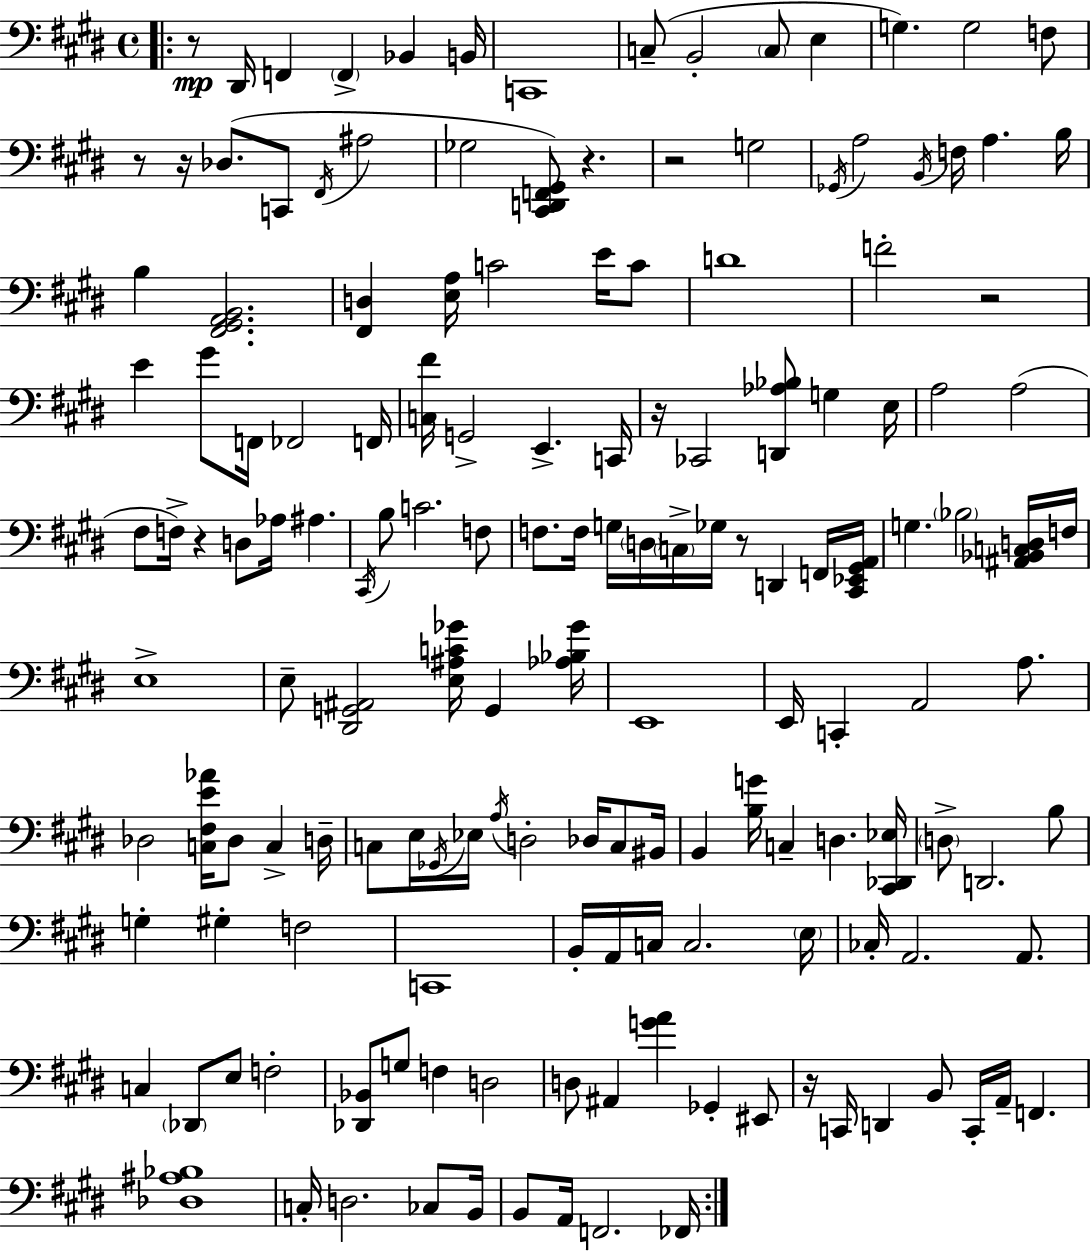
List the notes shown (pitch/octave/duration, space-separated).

R/e D#2/s F2/q F2/q Bb2/q B2/s C2/w C3/e B2/h C3/e E3/q G3/q. G3/h F3/e R/e R/s Db3/e. C2/e {F#2/s} A#3/h Gb3/h [C#2,D2,F2,G#2]/e R/q. R/h G3/h {Gb2/s} A3/h {B2/s} F3/s A3/q. B3/s B3/q [F#2,G#2,A2,B2]/h. [F#2,D3]/q [E3,A3]/s C4/h E4/s C4/e D4/w F4/h R/h E4/q G#4/e F2/s Fb2/h F2/s [C3,F#4]/s G2/h E2/q. C2/s R/s Cb2/h [D2,Ab3,Bb3]/e G3/q E3/s A3/h A3/h F#3/e F3/s R/q D3/e Ab3/s A#3/q. {C#2/s} B3/e C4/h. F3/e F3/e. F3/s G3/s D3/s C3/s Gb3/s R/e D2/q F2/s [C#2,Eb2,G#2,A2]/s G3/q. Bb3/h [A#2,Bb2,C3,D3]/s F3/s E3/w E3/e [D#2,G2,A#2]/h [E3,A#3,C4,Gb4]/s G2/q [Ab3,Bb3,Gb4]/s E2/w E2/s C2/q A2/h A3/e. Db3/h [C3,F#3,E4,Ab4]/s Db3/e C3/q D3/s C3/e E3/s {Gb2/s} Eb3/s {A3/s} D3/h Db3/s C3/e B#2/s B2/q [B3,G4]/s C3/q D3/q. [C#2,Db2,Eb3]/s D3/e D2/h. B3/e G3/q G#3/q F3/h C2/w B2/s A2/s C3/s C3/h. E3/s Cb3/s A2/h. A2/e. C3/q Db2/e E3/e F3/h [Db2,Bb2]/e G3/e F3/q D3/h D3/e A#2/q [G4,A4]/q Gb2/q E#2/e R/s C2/s D2/q B2/e C2/s A2/s F2/q. [Db3,A#3,Bb3]/w C3/s D3/h. Cb3/e B2/s B2/e A2/s F2/h. Fb2/s